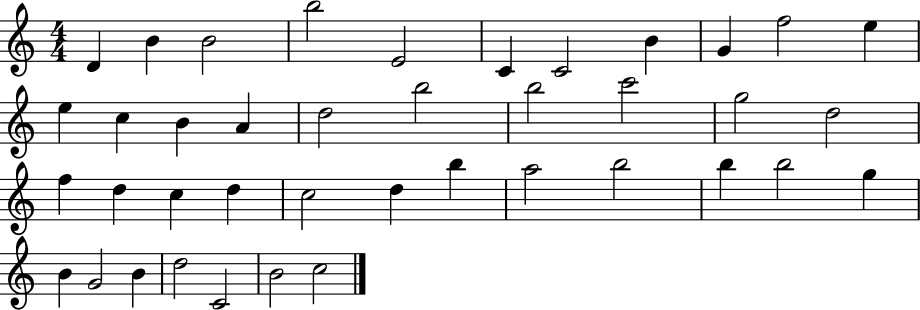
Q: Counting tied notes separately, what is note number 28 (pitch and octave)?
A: B5